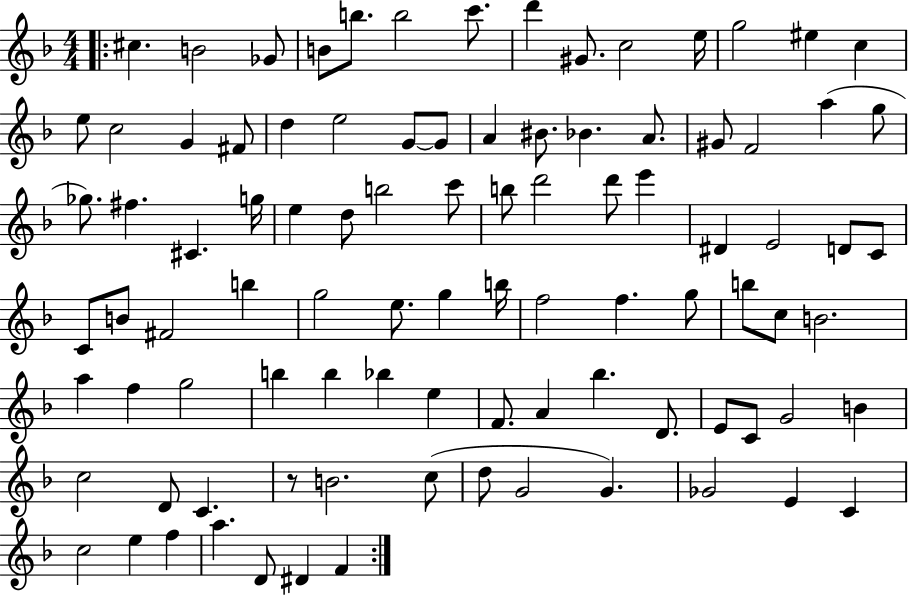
{
  \clef treble
  \numericTimeSignature
  \time 4/4
  \key f \major
  \repeat volta 2 { \bar ".|:" cis''4. b'2 ges'8 | b'8 b''8. b''2 c'''8. | d'''4 gis'8. c''2 e''16 | g''2 eis''4 c''4 | \break e''8 c''2 g'4 fis'8 | d''4 e''2 g'8~ g'8 | a'4 bis'8. bes'4. a'8. | gis'8 f'2 a''4( g''8 | \break ges''8.) fis''4. cis'4. g''16 | e''4 d''8 b''2 c'''8 | b''8 d'''2 d'''8 e'''4 | dis'4 e'2 d'8 c'8 | \break c'8 b'8 fis'2 b''4 | g''2 e''8. g''4 b''16 | f''2 f''4. g''8 | b''8 c''8 b'2. | \break a''4 f''4 g''2 | b''4 b''4 bes''4 e''4 | f'8. a'4 bes''4. d'8. | e'8 c'8 g'2 b'4 | \break c''2 d'8 c'4. | r8 b'2. c''8( | d''8 g'2 g'4.) | ges'2 e'4 c'4 | \break c''2 e''4 f''4 | a''4. d'8 dis'4 f'4 | }
}